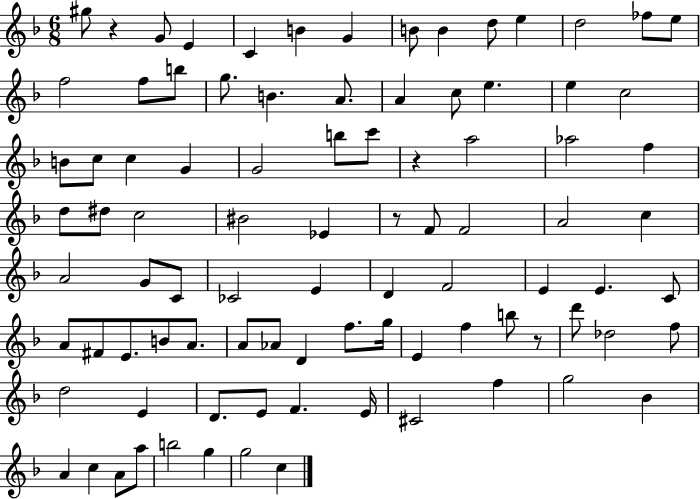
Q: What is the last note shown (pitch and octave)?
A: C5